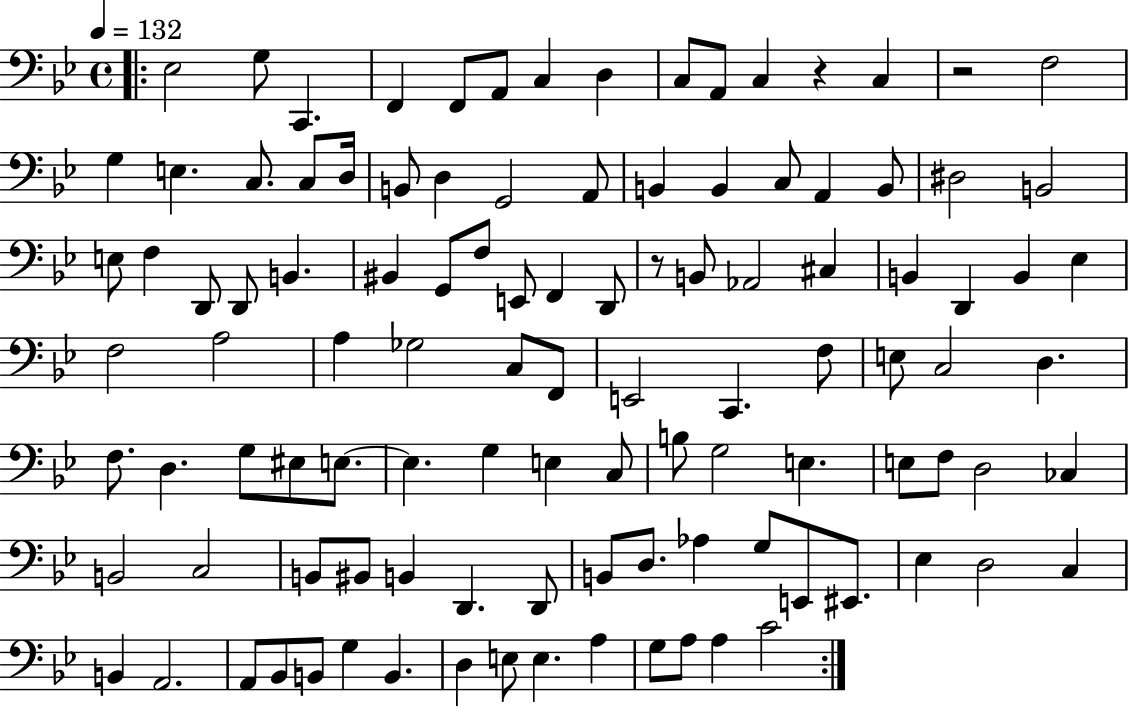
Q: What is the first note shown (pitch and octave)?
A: Eb3